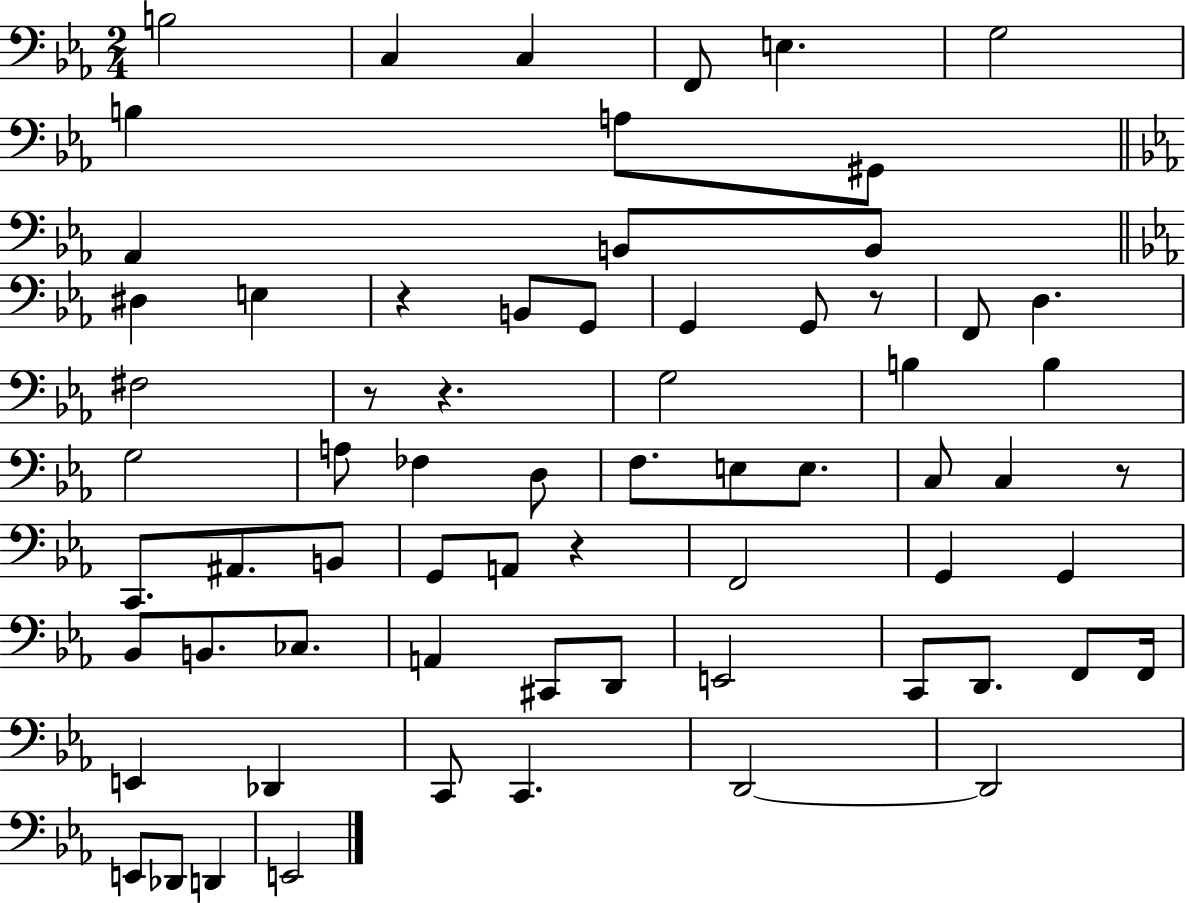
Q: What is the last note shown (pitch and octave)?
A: E2